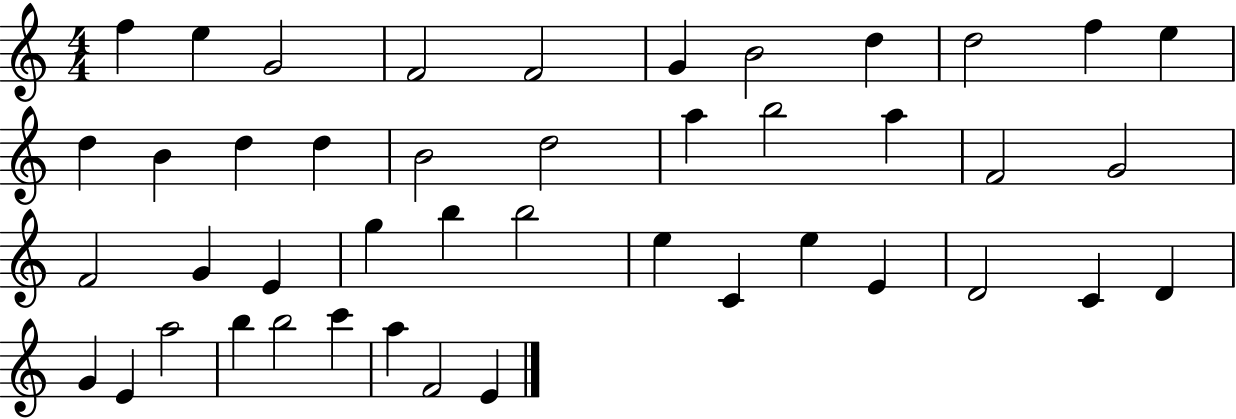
X:1
T:
M:4/4
L:1/8
K:C
f2 e2 G4 | F4 F4 | G2 B4 d2 | d4 f2 e2 |
d2 B2 d2 d2 | B4 d4 | a2 b4 a2 | F4 G4 |
F4 G2 E2 | g2 b2 b4 | e2 C2 e2 E2 | D4 C2 D2 |
G2 E2 a4 | b2 b4 c'2 | a2 F4 E2 |]